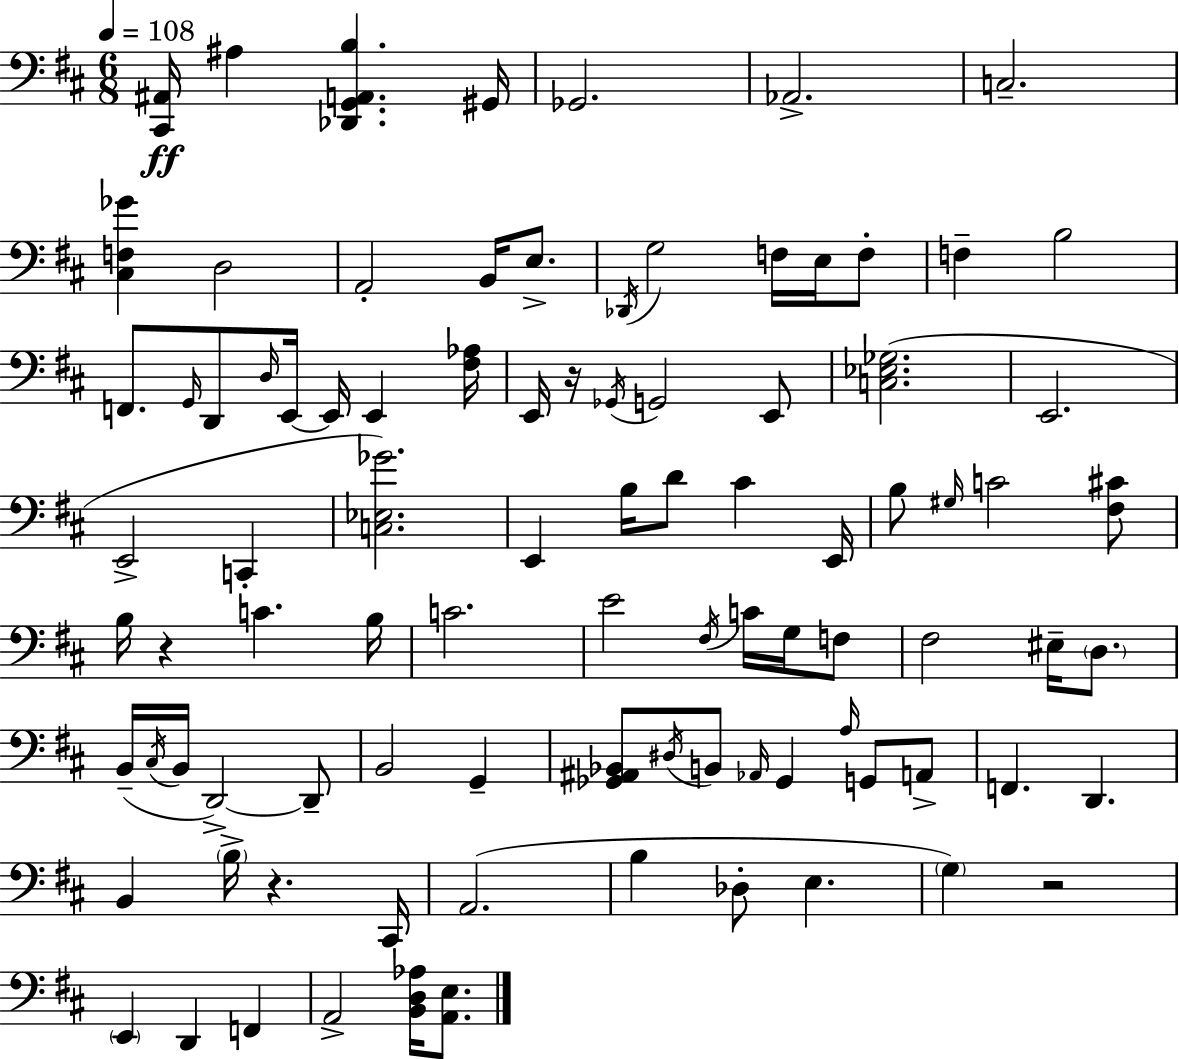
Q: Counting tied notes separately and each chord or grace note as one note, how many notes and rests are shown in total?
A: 92